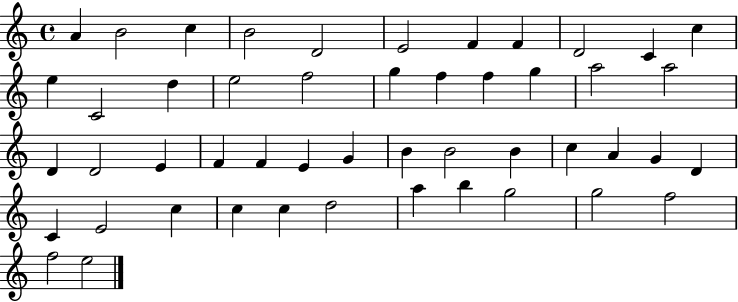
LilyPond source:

{
  \clef treble
  \time 4/4
  \defaultTimeSignature
  \key c \major
  a'4 b'2 c''4 | b'2 d'2 | e'2 f'4 f'4 | d'2 c'4 c''4 | \break e''4 c'2 d''4 | e''2 f''2 | g''4 f''4 f''4 g''4 | a''2 a''2 | \break d'4 d'2 e'4 | f'4 f'4 e'4 g'4 | b'4 b'2 b'4 | c''4 a'4 g'4 d'4 | \break c'4 e'2 c''4 | c''4 c''4 d''2 | a''4 b''4 g''2 | g''2 f''2 | \break f''2 e''2 | \bar "|."
}